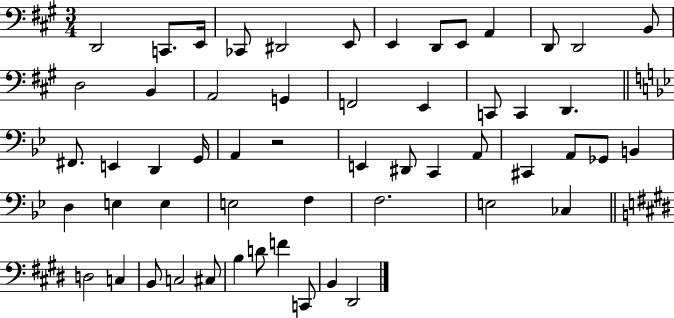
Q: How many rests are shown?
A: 1